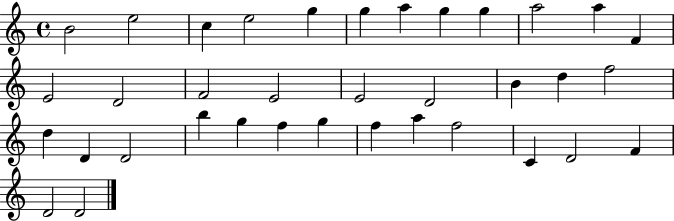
{
  \clef treble
  \time 4/4
  \defaultTimeSignature
  \key c \major
  b'2 e''2 | c''4 e''2 g''4 | g''4 a''4 g''4 g''4 | a''2 a''4 f'4 | \break e'2 d'2 | f'2 e'2 | e'2 d'2 | b'4 d''4 f''2 | \break d''4 d'4 d'2 | b''4 g''4 f''4 g''4 | f''4 a''4 f''2 | c'4 d'2 f'4 | \break d'2 d'2 | \bar "|."
}